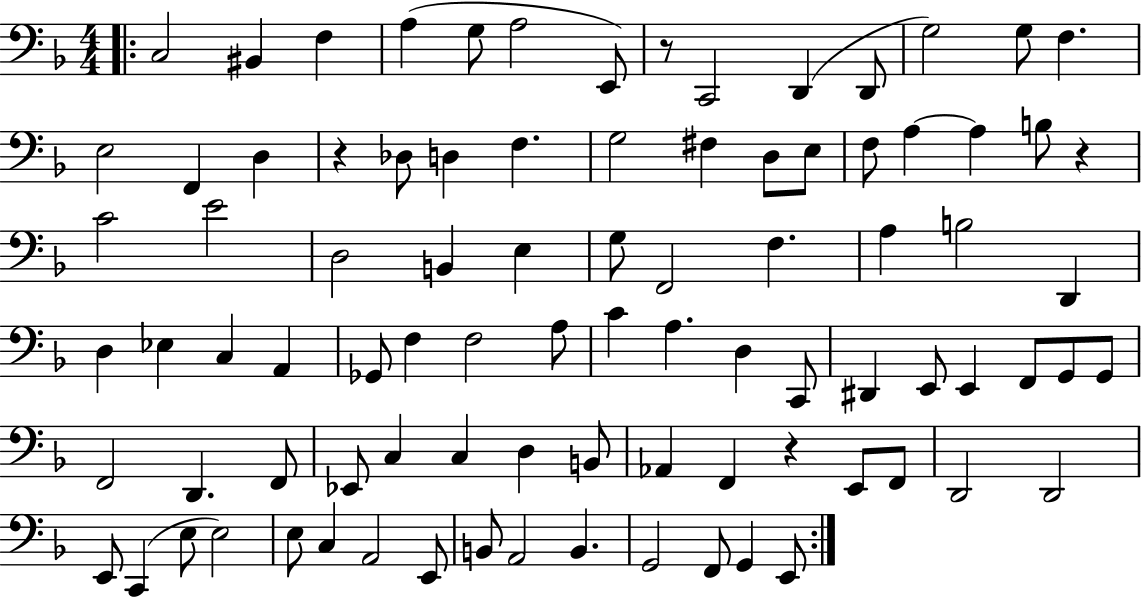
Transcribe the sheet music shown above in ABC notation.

X:1
T:
M:4/4
L:1/8
K:F clef=bass
|: C,4 ^B,,2 F,2 | (A,2 G, A,4 E,,) | z C,,4 (D,,2 D,, | G,4) G, F,3 |
E,4 F,,2 D,2 | z2 _D, =D,2 F,3 | G,4 ^F,2 D, E, | F, A,2- A,2 =B, z2 |
C4 E4 | D,4 =B,,2 E,2 | G, F,,4 F,3 | A,2 =B,4 D,,2 |
D,2 _E,2 C,2 A,,2 | _G,, F,2 F,4 A, | C2 A,3 D,2 C,, | ^D,,2 E,, E,,2 F,, G,, G,, |
F,,4 D,,3 F,, | _E,, C,2 C,2 D,2 =B,, | _A,,2 F,,2 z2 E,, F,, | D,,4 D,,4 |
E,, (C,,2 E, E,4) | E, C,2 A,,4 E,, | =B,, A,,4 =B,,3 | G,,4 F,, G,,2 E,, :|